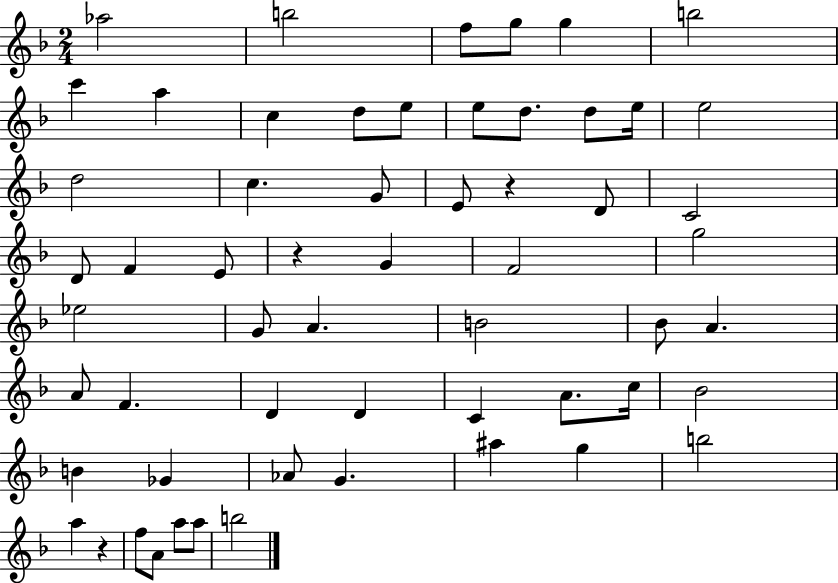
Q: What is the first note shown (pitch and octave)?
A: Ab5